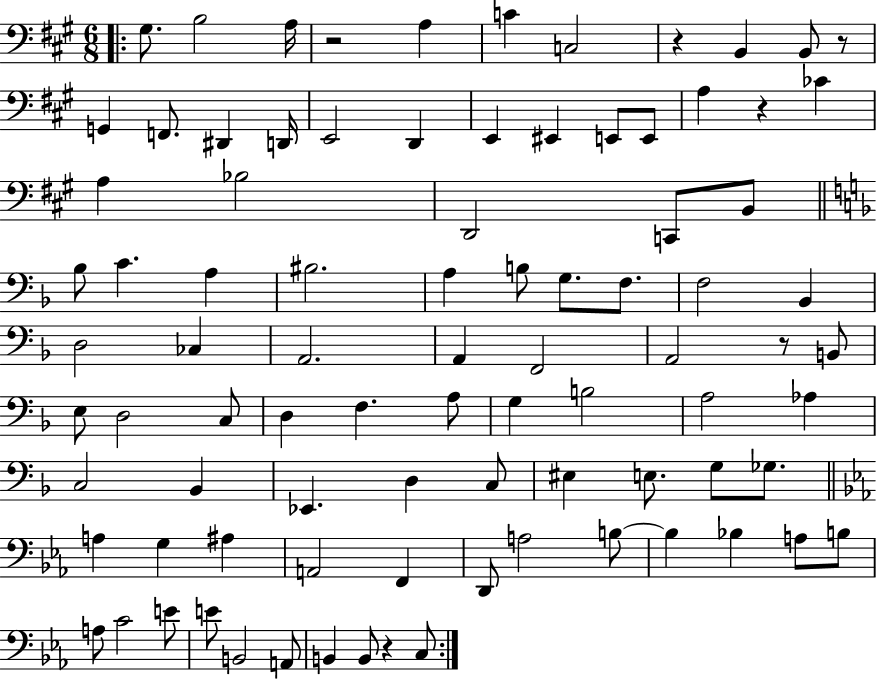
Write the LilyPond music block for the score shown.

{
  \clef bass
  \numericTimeSignature
  \time 6/8
  \key a \major
  \repeat volta 2 { \bar ".|:" gis8. b2 a16 | r2 a4 | c'4 c2 | r4 b,4 b,8 r8 | \break g,4 f,8. dis,4 d,16 | e,2 d,4 | e,4 eis,4 e,8 e,8 | a4 r4 ces'4 | \break a4 bes2 | d,2 c,8 b,8 | \bar "||" \break \key d \minor bes8 c'4. a4 | bis2. | a4 b8 g8. f8. | f2 bes,4 | \break d2 ces4 | a,2. | a,4 f,2 | a,2 r8 b,8 | \break e8 d2 c8 | d4 f4. a8 | g4 b2 | a2 aes4 | \break c2 bes,4 | ees,4. d4 c8 | eis4 e8. g8 ges8. | \bar "||" \break \key ees \major a4 g4 ais4 | a,2 f,4 | d,8 a2 b8~ | b4 bes4 a8 b8 | \break a8 c'2 e'8 | e'8 b,2 a,8 | b,4 b,8 r4 c8 | }
}